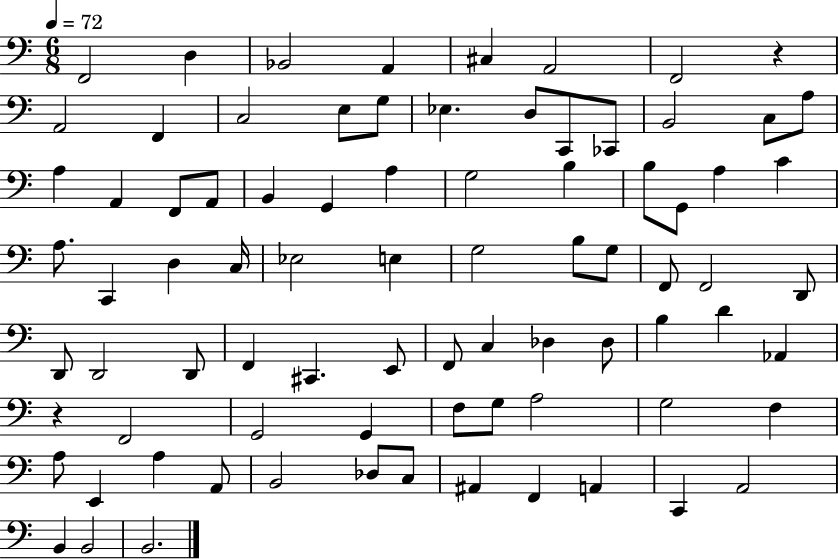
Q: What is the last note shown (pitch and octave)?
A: B2